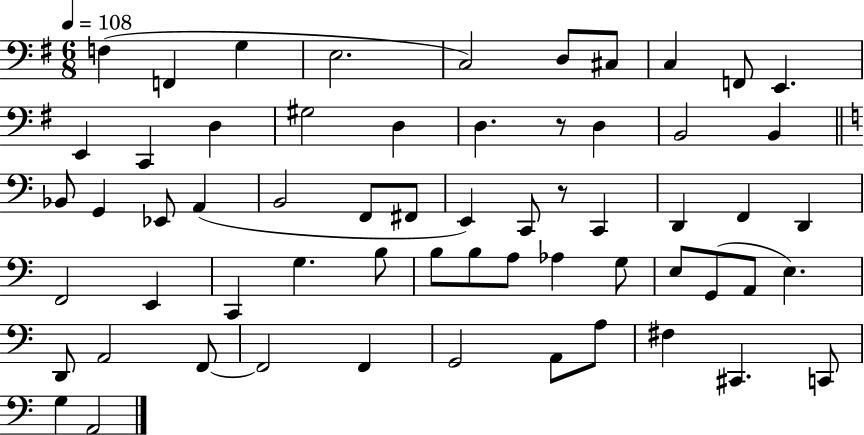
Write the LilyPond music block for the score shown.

{
  \clef bass
  \numericTimeSignature
  \time 6/8
  \key g \major
  \tempo 4 = 108
  f4( f,4 g4 | e2. | c2) d8 cis8 | c4 f,8 e,4. | \break e,4 c,4 d4 | gis2 d4 | d4. r8 d4 | b,2 b,4 | \break \bar "||" \break \key c \major bes,8 g,4 ees,8 a,4( | b,2 f,8 fis,8 | e,4) c,8 r8 c,4 | d,4 f,4 d,4 | \break f,2 e,4 | c,4 g4. b8 | b8 b8 a8 aes4 g8 | e8 g,8( a,8 e4.) | \break d,8 a,2 f,8~ | f,2 f,4 | g,2 a,8 a8 | fis4 cis,4. c,8 | \break g4 a,2 | \bar "|."
}